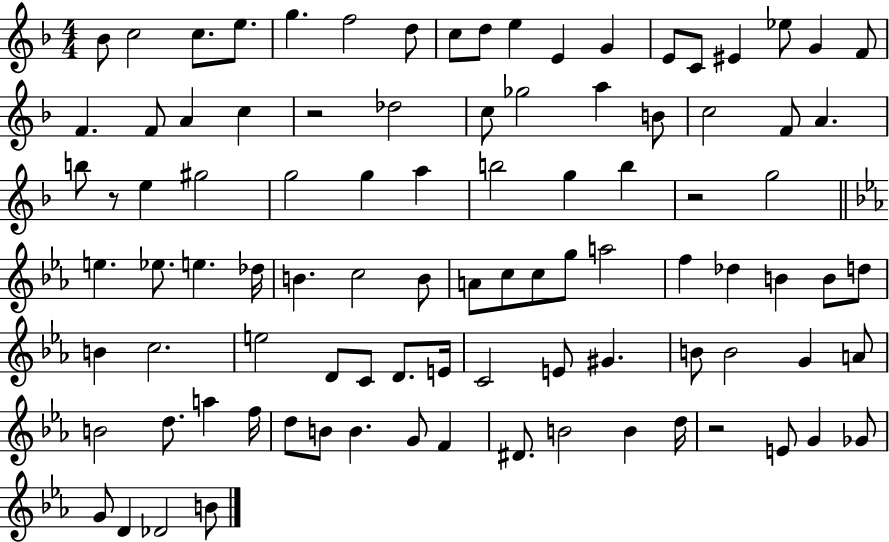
Bb4/e C5/h C5/e. E5/e. G5/q. F5/h D5/e C5/e D5/e E5/q E4/q G4/q E4/e C4/e E#4/q Eb5/e G4/q F4/e F4/q. F4/e A4/q C5/q R/h Db5/h C5/e Gb5/h A5/q B4/e C5/h F4/e A4/q. B5/e R/e E5/q G#5/h G5/h G5/q A5/q B5/h G5/q B5/q R/h G5/h E5/q. Eb5/e. E5/q. Db5/s B4/q. C5/h B4/e A4/e C5/e C5/e G5/e A5/h F5/q Db5/q B4/q B4/e D5/e B4/q C5/h. E5/h D4/e C4/e D4/e. E4/s C4/h E4/e G#4/q. B4/e B4/h G4/q A4/e B4/h D5/e. A5/q F5/s D5/e B4/e B4/q. G4/e F4/q D#4/e. B4/h B4/q D5/s R/h E4/e G4/q Gb4/e G4/e D4/q Db4/h B4/e